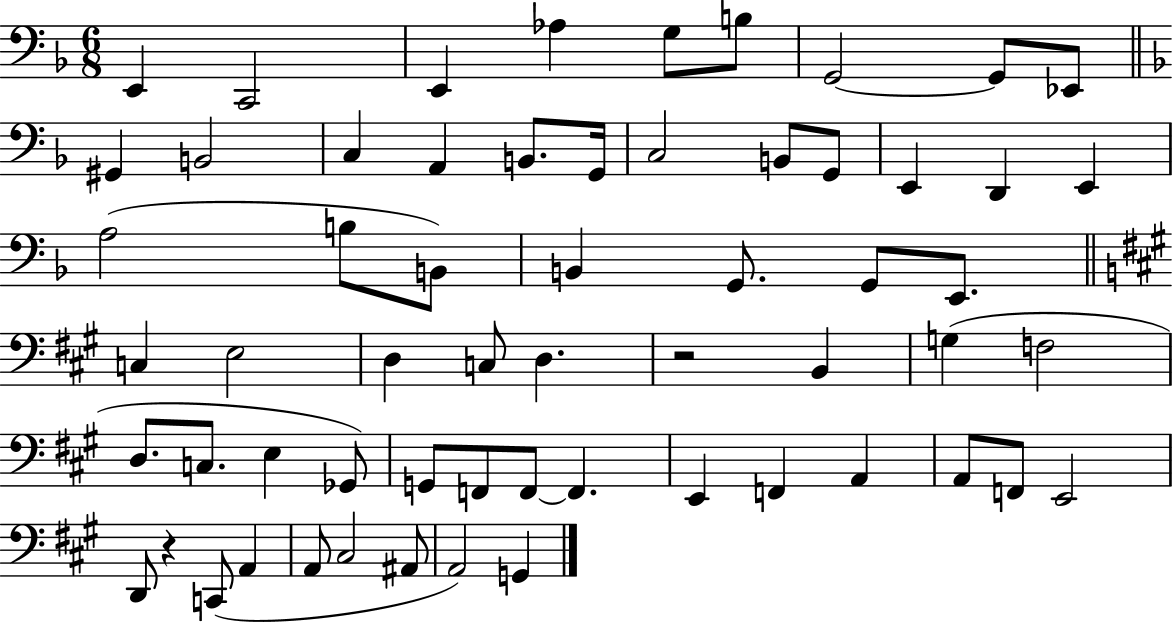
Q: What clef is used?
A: bass